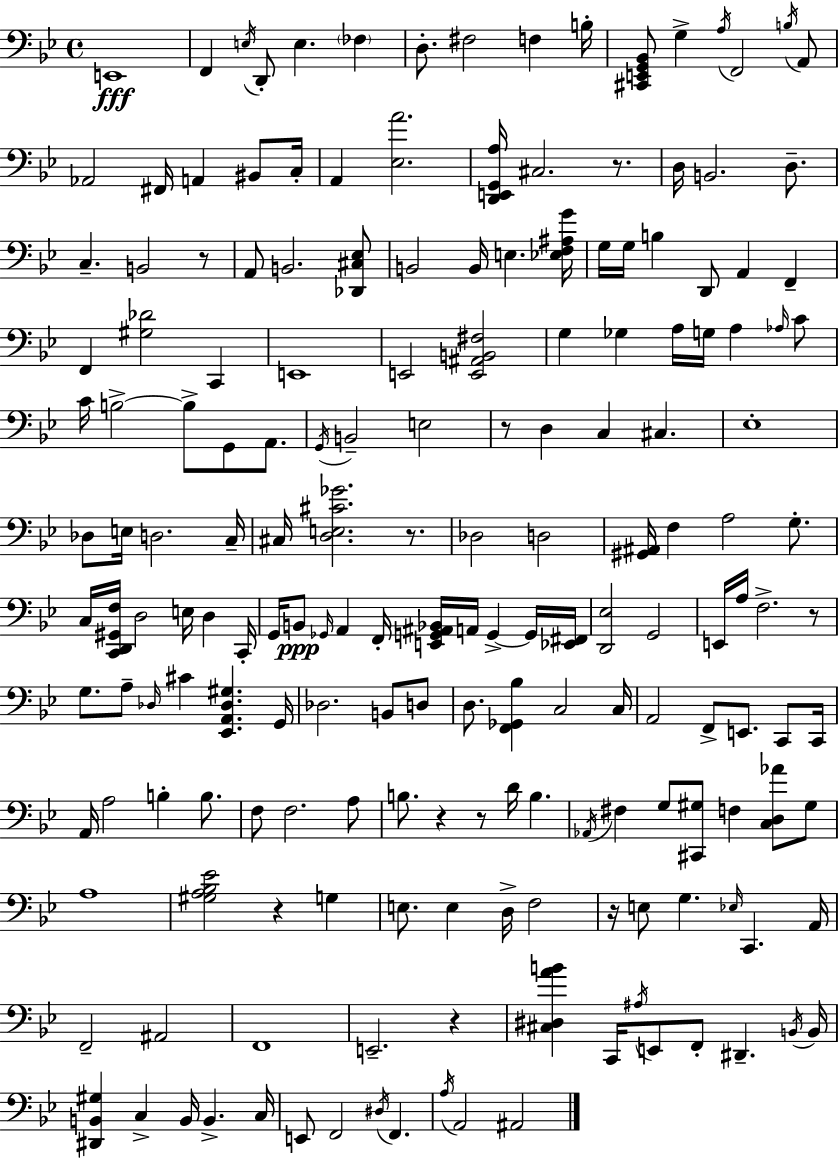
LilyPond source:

{
  \clef bass
  \time 4/4
  \defaultTimeSignature
  \key bes \major
  e,1\fff | f,4 \acciaccatura { e16 } d,8-. e4. \parenthesize fes4 | d8.-. fis2 f4 b16-. | <cis, e, g, bes,>8 g4-> \acciaccatura { a16 } f,2 \acciaccatura { b16 } a,8 | \break aes,2 fis,16 a,4 bis,8 c16-. | a,4 <ees a'>2. | <d, e, g, a>16 cis2. r8. | d16 b,2. d8.-- | \break c4.-- b,2 r8 | a,8 b,2. <des, cis ees>8 | b,2 b,16 e4. <ees f ais g'>16 | g16 g16 b4 d,8 a,4 f,4-- | \break f,4 <gis des'>2 c,4 | e,1 | e,2 <e, ais, b, fis>2 | g4 ges4 a16 g16 a4 \grace { aes16 } c'8 | \break c'16 b2->~ b8-> g,8 a,8. | \acciaccatura { g,16 } b,2-- e2 | r8 d4 c4 cis4. | ees1-. | \break des8 e16 d2. c16-- | cis16 <d e cis' ges'>2. r8. | des2 d2 | <gis, ais,>16 f4 a2 g8.-. | \break c16 <c, d, gis, f>16 d2 e16 d4 c,16-. | g,16 b,8\ppp \grace { ges,16 } a,4 f,16-. <e, g, ais, bes,>16 a,16 g,4->~ g,16 <ees, fis,>16 | <d, ees>2 g,2 | e,16 a16 f2.-> r8 | \break g8. a8-- \grace { des16 } cis'4 <ees, a, des gis>4. g,16 | des2. b,8 d8 | d8. <f, ges, bes>4 c2 c16 | a,2 f,8-> e,8. c,8 c,16 | \break a,16 a2 b4-. b8. | f8 f2. a8 | b8. r4 r8 d'16 b4. | \acciaccatura { aes,16 } fis4 g8 <cis, gis>8 f4 <c d aes'>8 gis8 | \break a1 | <gis a bes ees'>2 r4 g4 | e8. e4 d16-> f2 | r16 e8 g4. \grace { ees16 } c,4. a,16 | \break f,2-- ais,2 | f,1 | e,2.-- r4 | <cis dis a' b'>4 c,16 \acciaccatura { ais16 } e,8 f,8-. dis,4.-- \acciaccatura { b,16 } b,16 | \break <dis, b, gis>4 c4-> b,16 b,4.-> c16 | e,8 f,2 \acciaccatura { dis16 } f,4. | \acciaccatura { a16 } a,2 ais,2 | \bar "|."
}